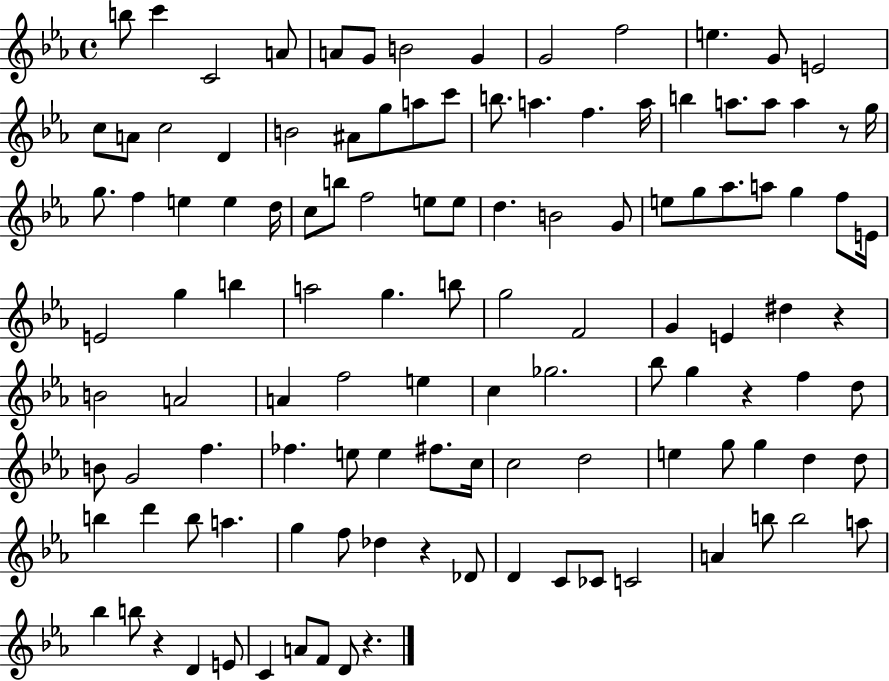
{
  \clef treble
  \time 4/4
  \defaultTimeSignature
  \key ees \major
  b''8 c'''4 c'2 a'8 | a'8 g'8 b'2 g'4 | g'2 f''2 | e''4. g'8 e'2 | \break c''8 a'8 c''2 d'4 | b'2 ais'8 g''8 a''8 c'''8 | b''8. a''4. f''4. a''16 | b''4 a''8. a''8 a''4 r8 g''16 | \break g''8. f''4 e''4 e''4 d''16 | c''8 b''8 f''2 e''8 e''8 | d''4. b'2 g'8 | e''8 g''8 aes''8. a''8 g''4 f''8 e'16 | \break e'2 g''4 b''4 | a''2 g''4. b''8 | g''2 f'2 | g'4 e'4 dis''4 r4 | \break b'2 a'2 | a'4 f''2 e''4 | c''4 ges''2. | bes''8 g''4 r4 f''4 d''8 | \break b'8 g'2 f''4. | fes''4. e''8 e''4 fis''8. c''16 | c''2 d''2 | e''4 g''8 g''4 d''4 d''8 | \break b''4 d'''4 b''8 a''4. | g''4 f''8 des''4 r4 des'8 | d'4 c'8 ces'8 c'2 | a'4 b''8 b''2 a''8 | \break bes''4 b''8 r4 d'4 e'8 | c'4 a'8 f'8 d'8 r4. | \bar "|."
}